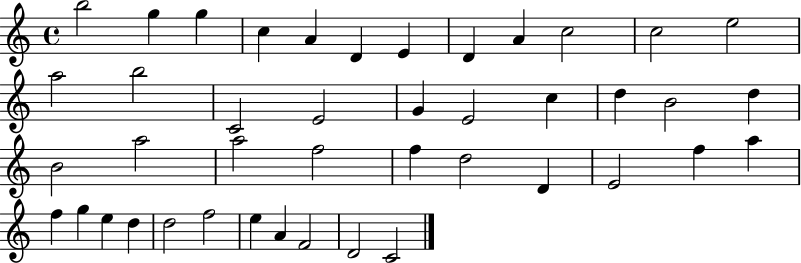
B5/h G5/q G5/q C5/q A4/q D4/q E4/q D4/q A4/q C5/h C5/h E5/h A5/h B5/h C4/h E4/h G4/q E4/h C5/q D5/q B4/h D5/q B4/h A5/h A5/h F5/h F5/q D5/h D4/q E4/h F5/q A5/q F5/q G5/q E5/q D5/q D5/h F5/h E5/q A4/q F4/h D4/h C4/h